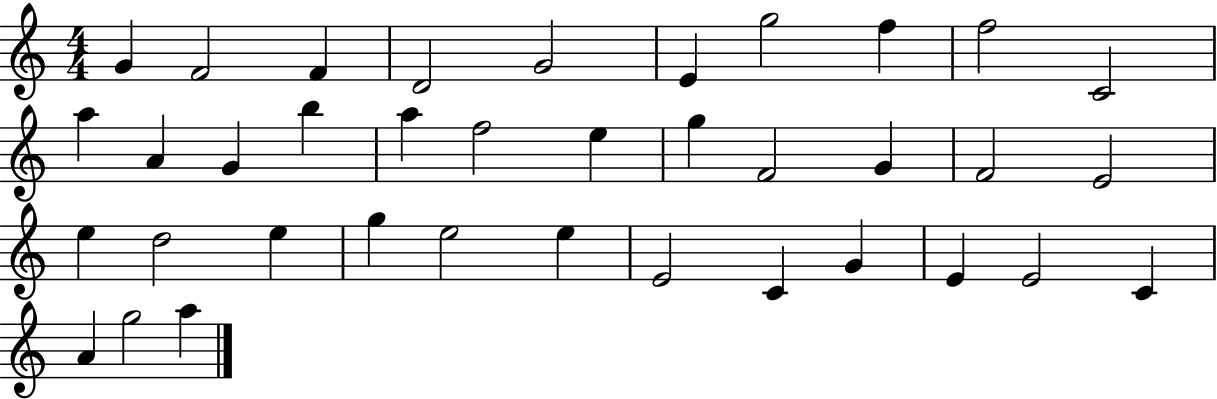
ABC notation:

X:1
T:
M:4/4
L:1/8
K:C
G2 F4 F2 | D4 G4 | E2 g4 f2 | f4 C4 |
a2 A2 G2 b2 | a2 f4 e2 | g2 F4 G2 | F4 E4 |
e2 d4 e2 | g2 e4 e2 | E4 C2 G2 | E2 E4 C2 |
A2 g4 a2 |]